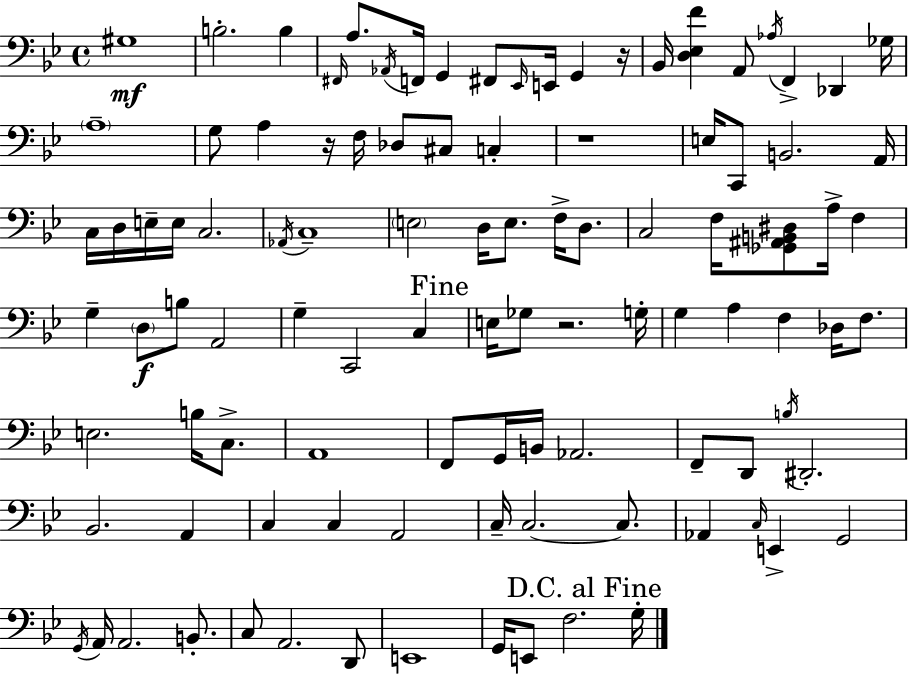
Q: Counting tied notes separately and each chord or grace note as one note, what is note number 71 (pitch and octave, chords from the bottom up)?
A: F2